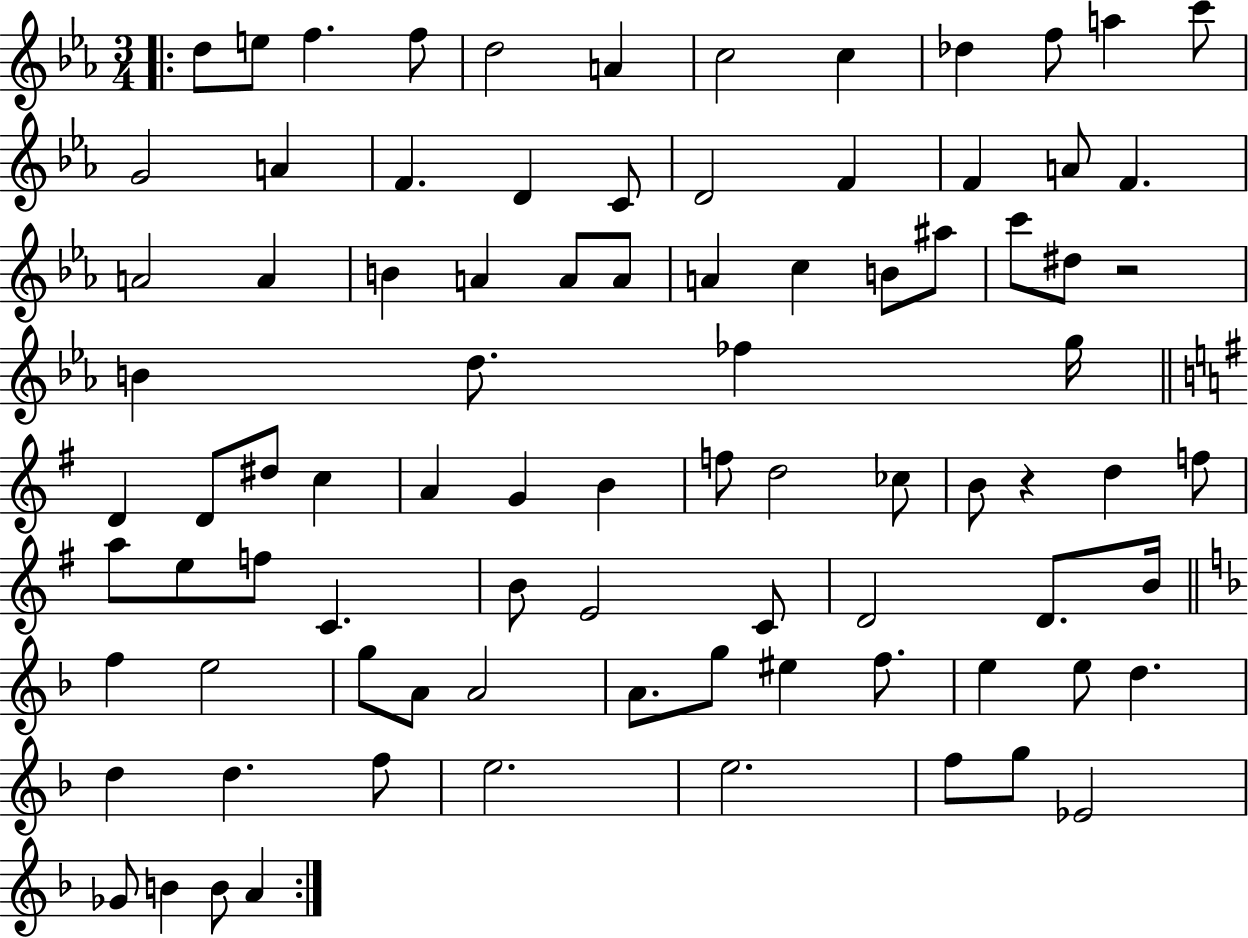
{
  \clef treble
  \numericTimeSignature
  \time 3/4
  \key ees \major
  \repeat volta 2 { \bar ".|:" d''8 e''8 f''4. f''8 | d''2 a'4 | c''2 c''4 | des''4 f''8 a''4 c'''8 | \break g'2 a'4 | f'4. d'4 c'8 | d'2 f'4 | f'4 a'8 f'4. | \break a'2 a'4 | b'4 a'4 a'8 a'8 | a'4 c''4 b'8 ais''8 | c'''8 dis''8 r2 | \break b'4 d''8. fes''4 g''16 | \bar "||" \break \key e \minor d'4 d'8 dis''8 c''4 | a'4 g'4 b'4 | f''8 d''2 ces''8 | b'8 r4 d''4 f''8 | \break a''8 e''8 f''8 c'4. | b'8 e'2 c'8 | d'2 d'8. b'16 | \bar "||" \break \key f \major f''4 e''2 | g''8 a'8 a'2 | a'8. g''8 eis''4 f''8. | e''4 e''8 d''4. | \break d''4 d''4. f''8 | e''2. | e''2. | f''8 g''8 ees'2 | \break ges'8 b'4 b'8 a'4 | }
}